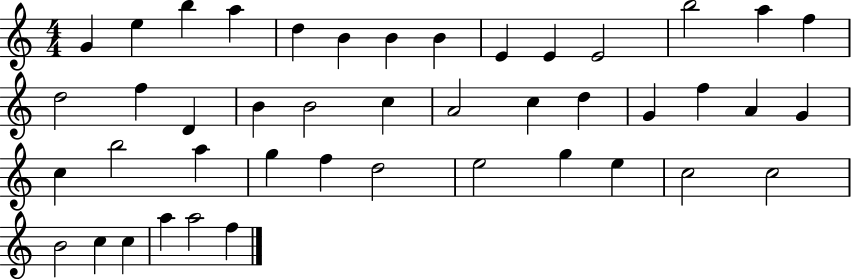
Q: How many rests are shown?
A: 0